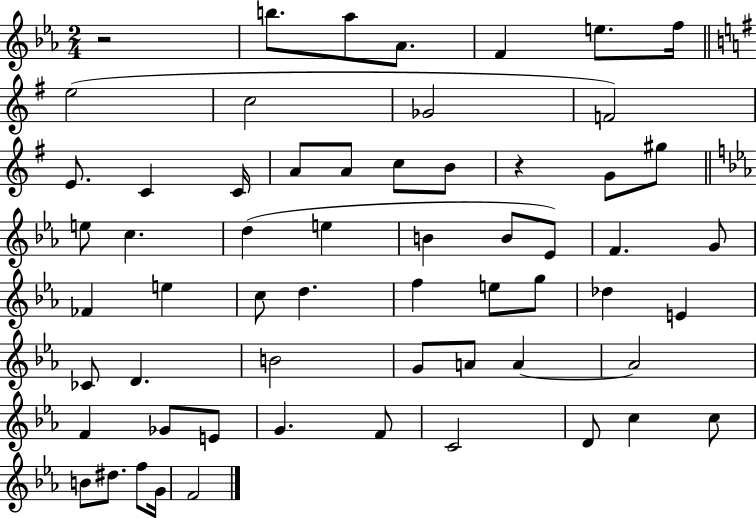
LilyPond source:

{
  \clef treble
  \numericTimeSignature
  \time 2/4
  \key ees \major
  r2 | b''8. aes''8 aes'8. | f'4 e''8. f''16 | \bar "||" \break \key g \major e''2( | c''2 | ges'2 | f'2) | \break e'8. c'4 c'16 | a'8 a'8 c''8 b'8 | r4 g'8 gis''8 | \bar "||" \break \key ees \major e''8 c''4. | d''4( e''4 | b'4 b'8 ees'8) | f'4. g'8 | \break fes'4 e''4 | c''8 d''4. | f''4 e''8 g''8 | des''4 e'4 | \break ces'8 d'4. | b'2 | g'8 a'8 a'4~ | a'2 | \break f'4 ges'8 e'8 | g'4. f'8 | c'2 | d'8 c''4 c''8 | \break b'8 dis''8. f''8 g'16 | f'2 | \bar "|."
}